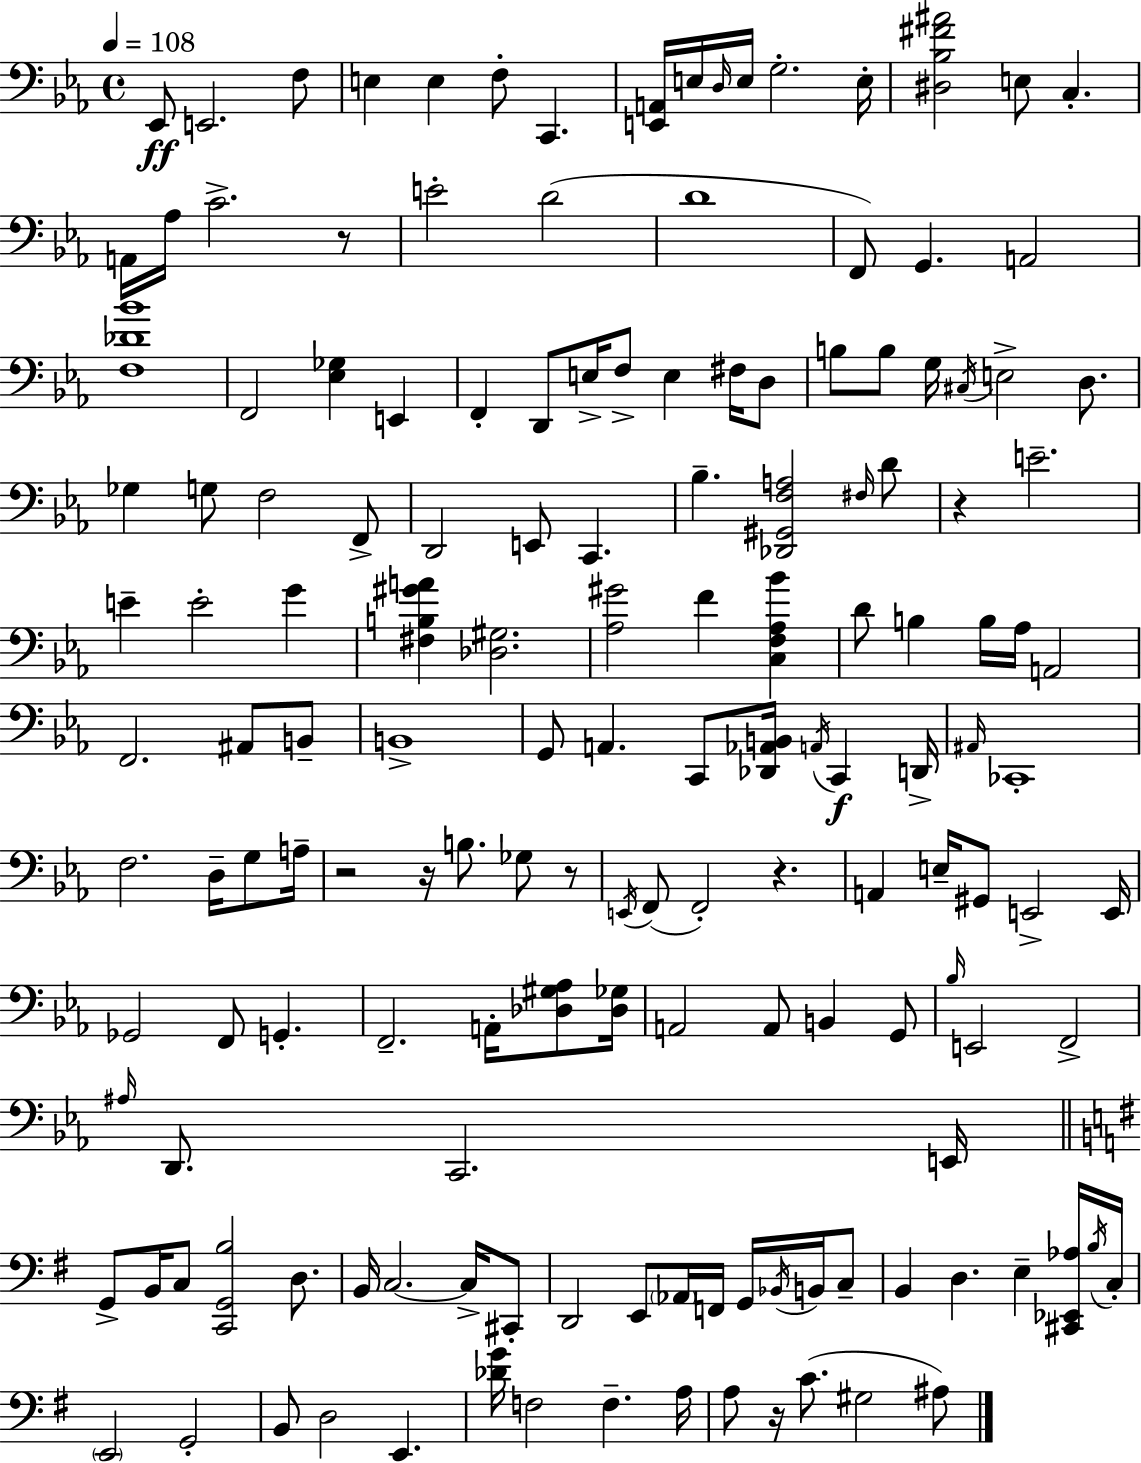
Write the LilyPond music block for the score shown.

{
  \clef bass
  \time 4/4
  \defaultTimeSignature
  \key c \minor
  \tempo 4 = 108
  ees,8\ff e,2. f8 | e4 e4 f8-. c,4. | <e, a,>16 e16 \grace { d16 } e16 g2.-. e16-. | <dis bes fis' ais'>2 e8 c4.-. | \break a,16 aes16 c'2.-> r8 | e'2-. d'2( | d'1 | f,8) g,4. a,2 | \break <f des' bes'>1 | f,2 <ees ges>4 e,4 | f,4-. d,8 e16-> f8-> e4 fis16 d8 | b8 b8 g16 \acciaccatura { cis16 } e2-> d8. | \break ges4 g8 f2 f,8-> | d,2 e,8 c,4. | bes4.-- <des, gis, f a>2 \grace { fis16 } d'8 | r4 e'2.-- | \break e'4-- e'2-. g'4 | <fis b gis' a'>4 <des gis>2. | <aes gis'>2 f'4 <c f aes bes'>4 | d'8 b4 b16 aes16 a,2 | \break f,2. ais,8 b,8-- | b,1-> | g,8 a,4. c,8 <des, aes, b,>16 \acciaccatura { a,16 }\f c,4 d,16-> | \grace { ais,16 } ces,1-. | \break f2. d16-- g8 a16-- | r2 r16 b8. ges8 r8 | \acciaccatura { e,16 }( f,8 f,2-.) r4. | a,4 e16-- gis,8 e,2-> e,16 | \break ges,2 f,8 g,4.-. | f,2.-- a,16-. <des gis aes>8 <des ges>16 | a,2 a,8 b,4 g,8 | \grace { bes16 } e,2 f,2-> | \break \grace { ais16 } d,8. c,2. e,16 | \bar "||" \break \key e \minor g,8-> b,16 c8 <c, g, b>2 d8. | b,16 c2.~ c16-> cis,8-. | d,2 e,8 \parenthesize aes,16 f,16 g,16 \acciaccatura { bes,16 } b,16 c8-- | b,4 d4. e4-- <cis, ees, aes>16 \acciaccatura { b16 } c16-. | \break \parenthesize e,2 g,2-. | b,8 d2 e,4. | <des' g'>16 f2 f4.-- a16 | a8 r16 c'8.( gis2 ais8) | \break \bar "|."
}